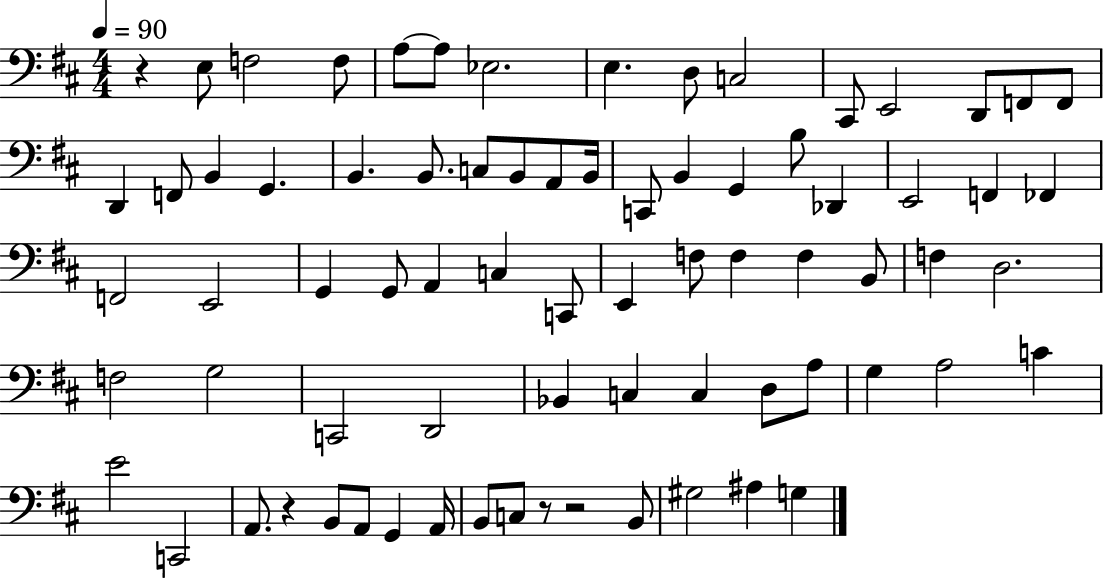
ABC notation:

X:1
T:
M:4/4
L:1/8
Q:1/4=90
K:D clef=bass
z2 E, =F,4 =F, | A,- A, _E,6 | E,3 D, =C,4 | C,, E,,4 D,, =F,, =F,, |
D,,2 =F,, B,,2 G,,3 | B,,3 B,,3/2 =C, B,, A,, B,,/2 | =C,, B,,2 G,,2 B, _D,,2 | E,,4 =F,,2 _F,,2 |
=F,,4 E,,4 | G,,2 G,, A,,2 =C,2 =C,, | E,,2 =F, =F,2 =F,2 B,, | =F,2 D,6 |
=F,4 G,4 | =C,,4 D,,4 | _B,,2 =C,2 =C,2 D, A, | G,2 A,4 =C2 |
E4 =C,,4 | A,,3/2 z2 B,, A,, G,,2 A,,/2 | B,, =C, z z4 B,, | ^G,4 ^A,2 =G,2 |]